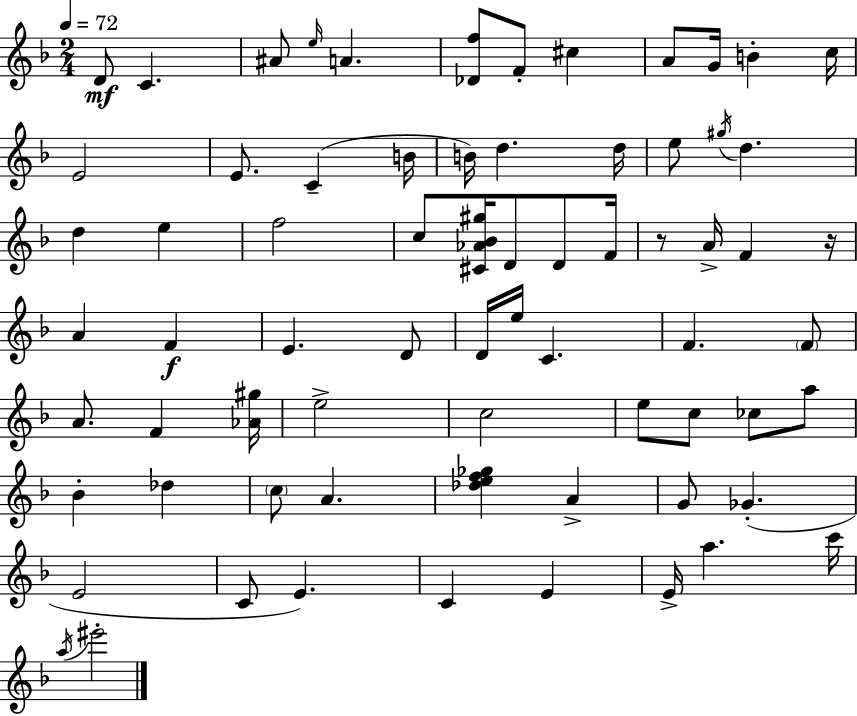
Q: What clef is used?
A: treble